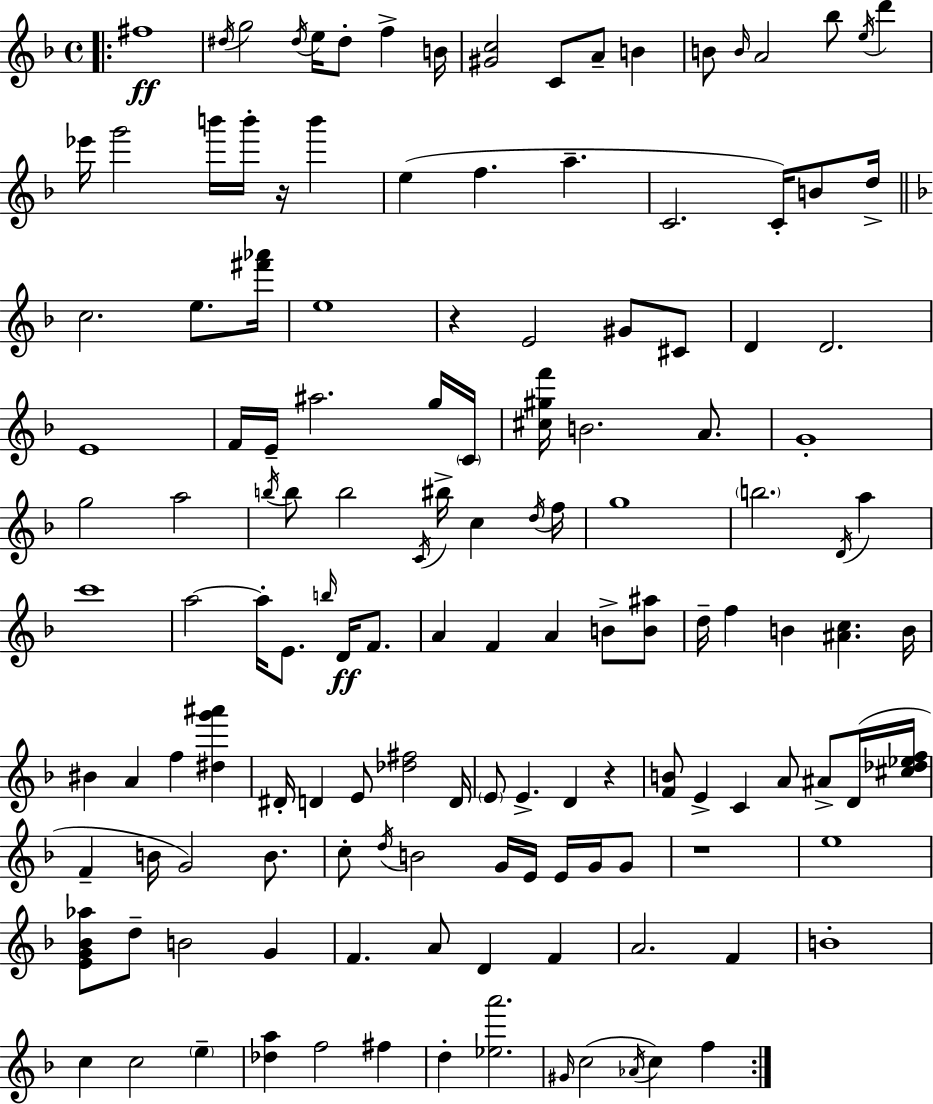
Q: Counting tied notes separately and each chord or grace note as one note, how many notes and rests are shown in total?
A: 140